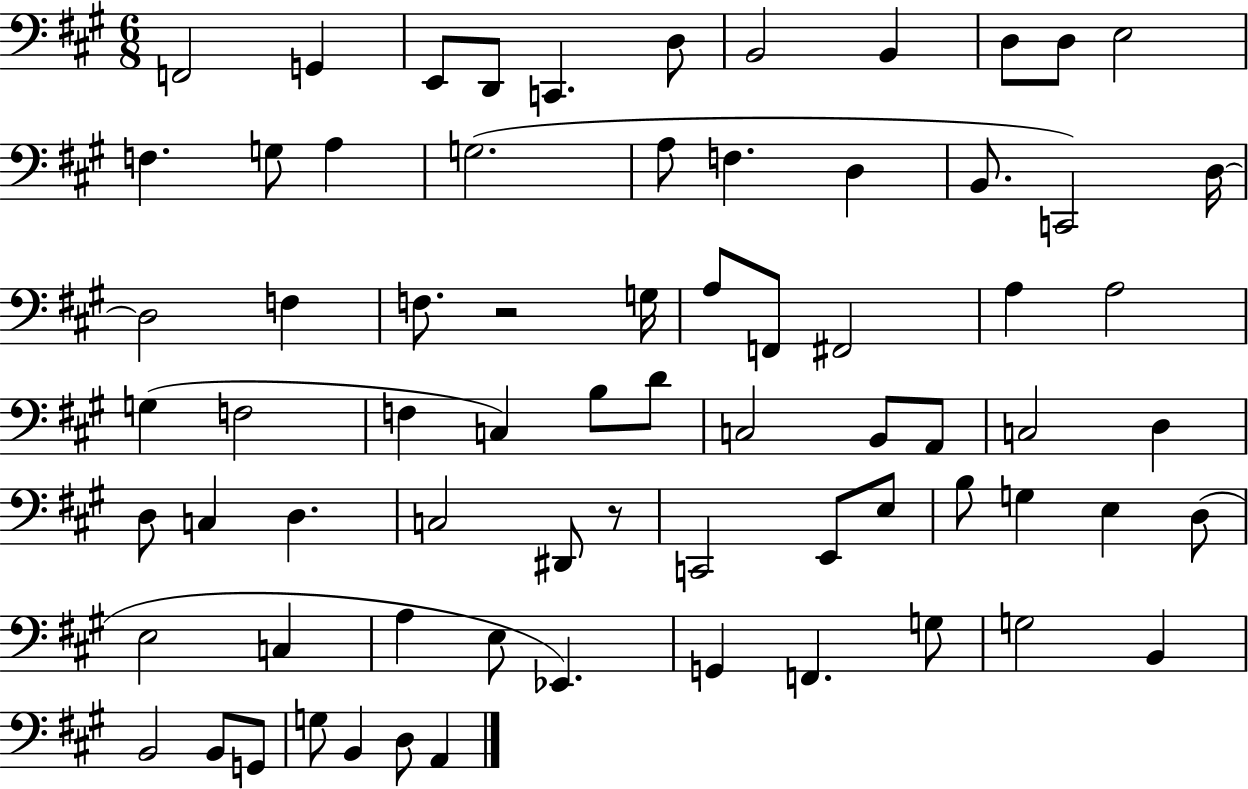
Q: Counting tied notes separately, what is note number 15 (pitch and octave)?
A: G3